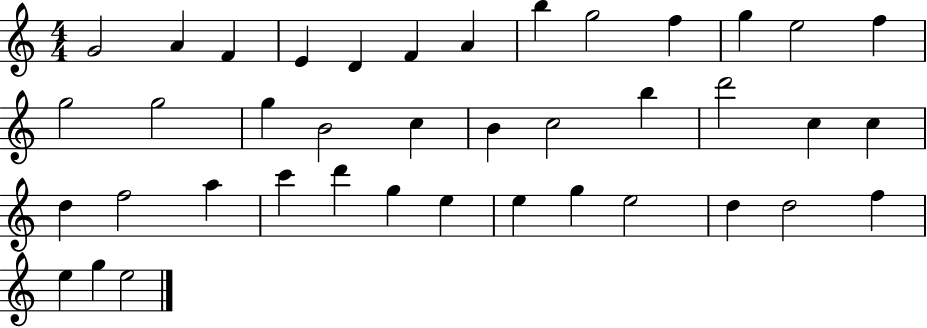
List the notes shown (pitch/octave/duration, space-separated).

G4/h A4/q F4/q E4/q D4/q F4/q A4/q B5/q G5/h F5/q G5/q E5/h F5/q G5/h G5/h G5/q B4/h C5/q B4/q C5/h B5/q D6/h C5/q C5/q D5/q F5/h A5/q C6/q D6/q G5/q E5/q E5/q G5/q E5/h D5/q D5/h F5/q E5/q G5/q E5/h